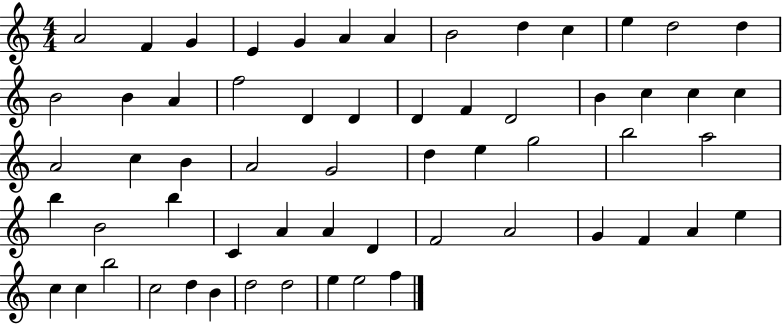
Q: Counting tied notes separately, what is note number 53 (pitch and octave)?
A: C5